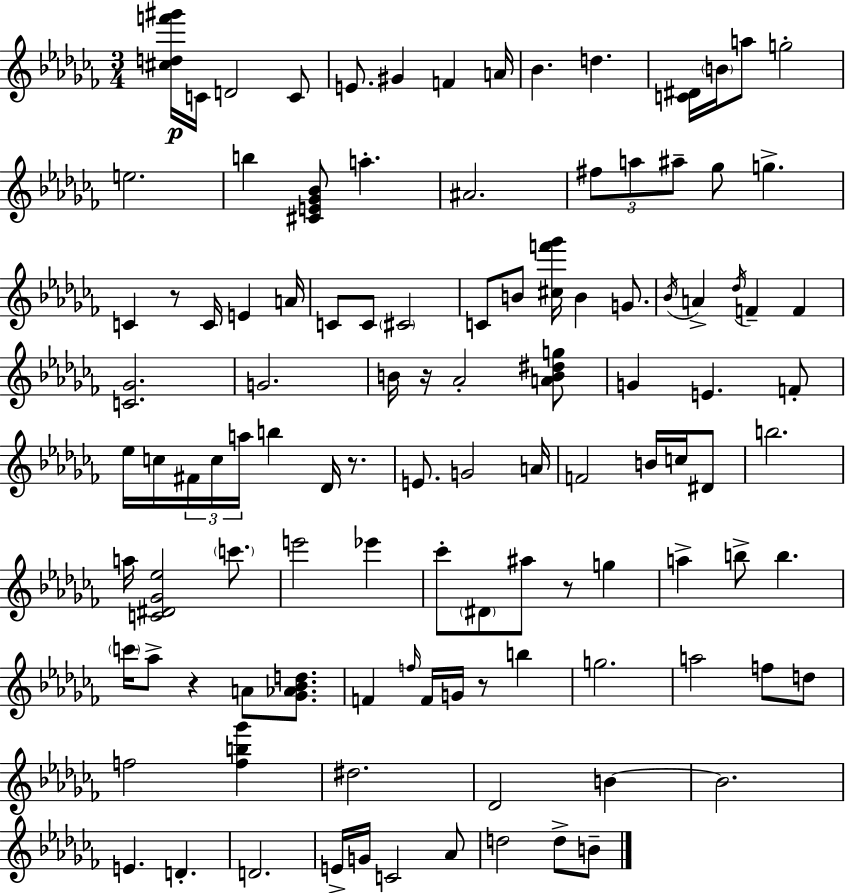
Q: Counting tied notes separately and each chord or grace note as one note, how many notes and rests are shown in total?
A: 111